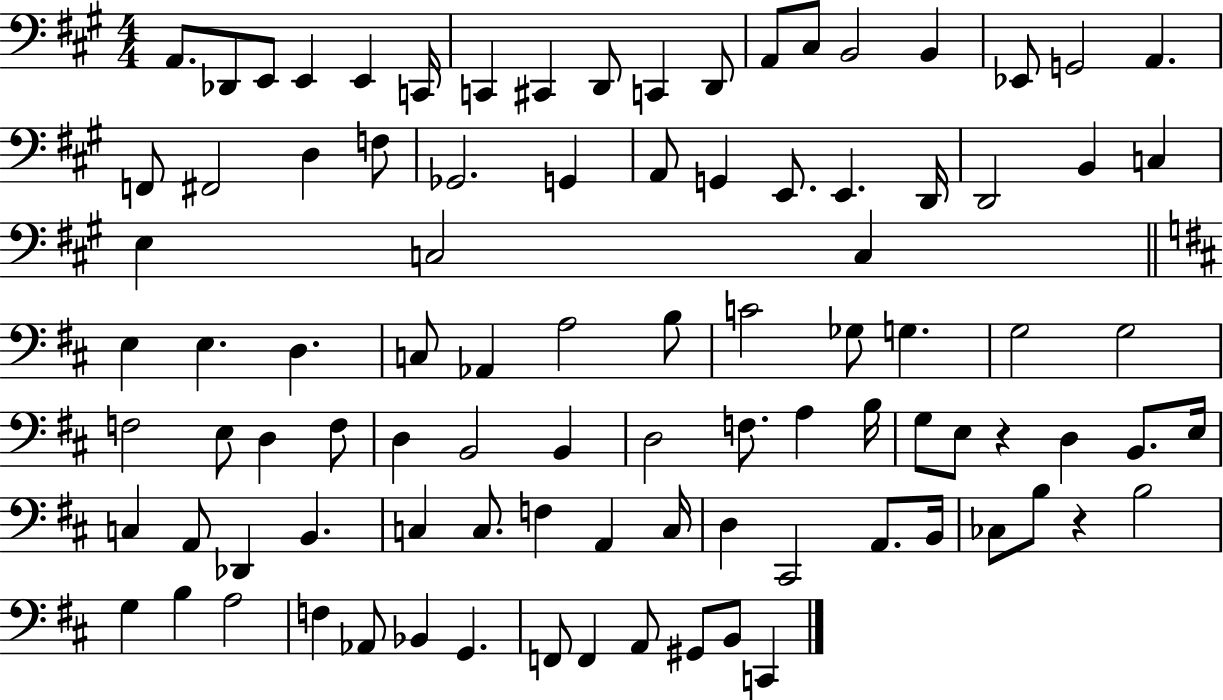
X:1
T:
M:4/4
L:1/8
K:A clef=bass
A,,3/2 _D,, E,, E,,2 E,,2 =C,,/2 | =C,,2 ^C,,2 D,, =C,,2 D,, | A,, C, B,,4 B,,2 | _E,, =G,,4 A,,3 |
=F,, ^F,,4 D,2 =F, | _G,,6 =G,,2 | A,, =G,,2 E,,3/2 E,,3 D,,/2 | D,,4 B,,2 =C,2 |
E,2 =C,4 =C,2 ||
K:D clef=bass
E,2 E,3 D,3 | =C, _A,,2 =A,4 B, | =C4 _G, =G,3 | G,4 G,4 |
=F,4 E, D,2 =F, | D,2 B,,4 B,,2 | D,4 =F,3/2 A,2 B,/2 | G, E, z2 D,2 B,,3/2 E,/2 |
=C,2 A,, _D,,2 B,,3 | =C,2 =C,3/2 =F,2 A,,2 =C,/2 | D,2 C,,4 A,,3/2 B,,/2 | _C, B, z2 B,4 |
G,2 B,2 A,4 | =F,2 _A,, _B,,2 G,,3 | =F,, =F,,2 A,, ^G,, B,, =C,,2 |]